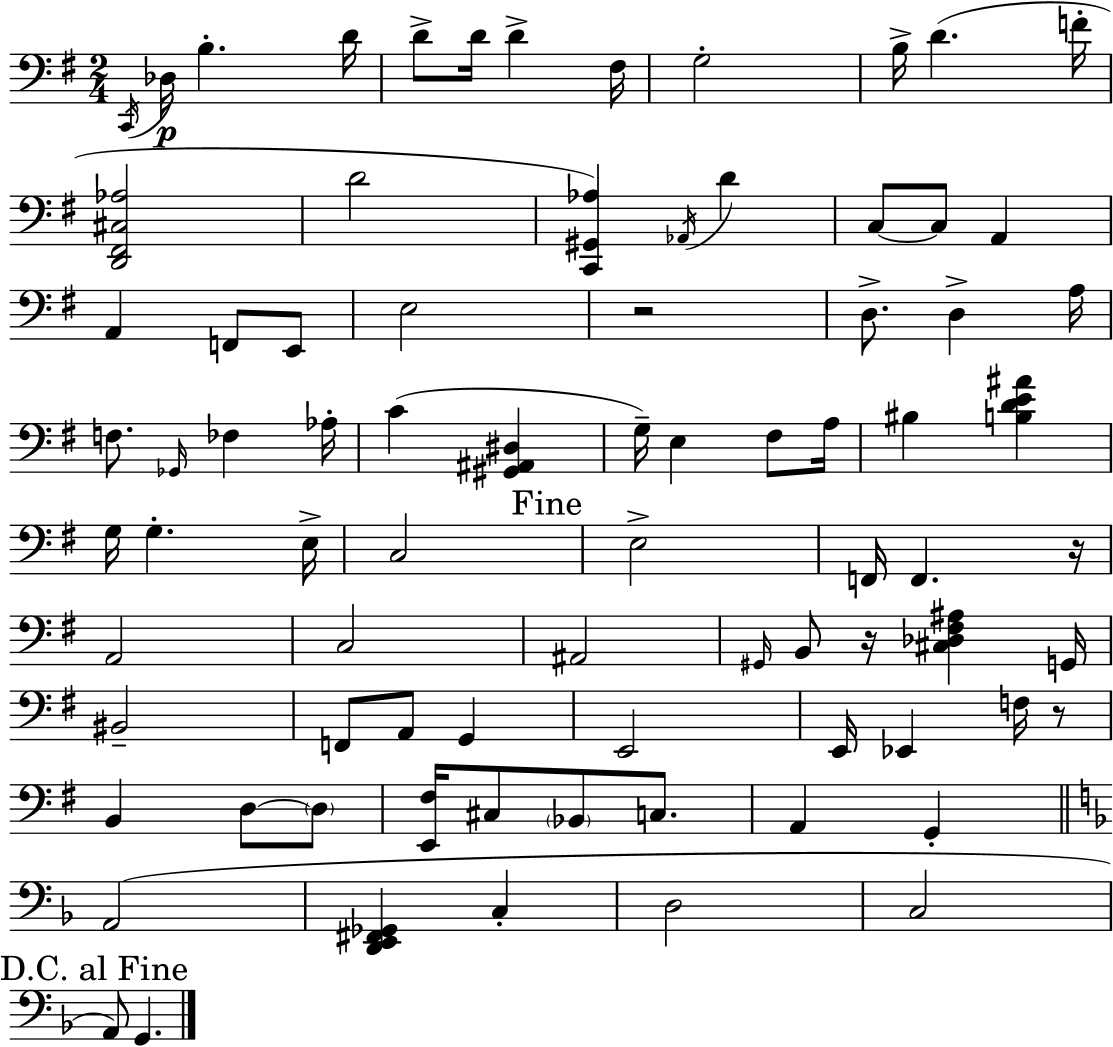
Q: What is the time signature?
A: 2/4